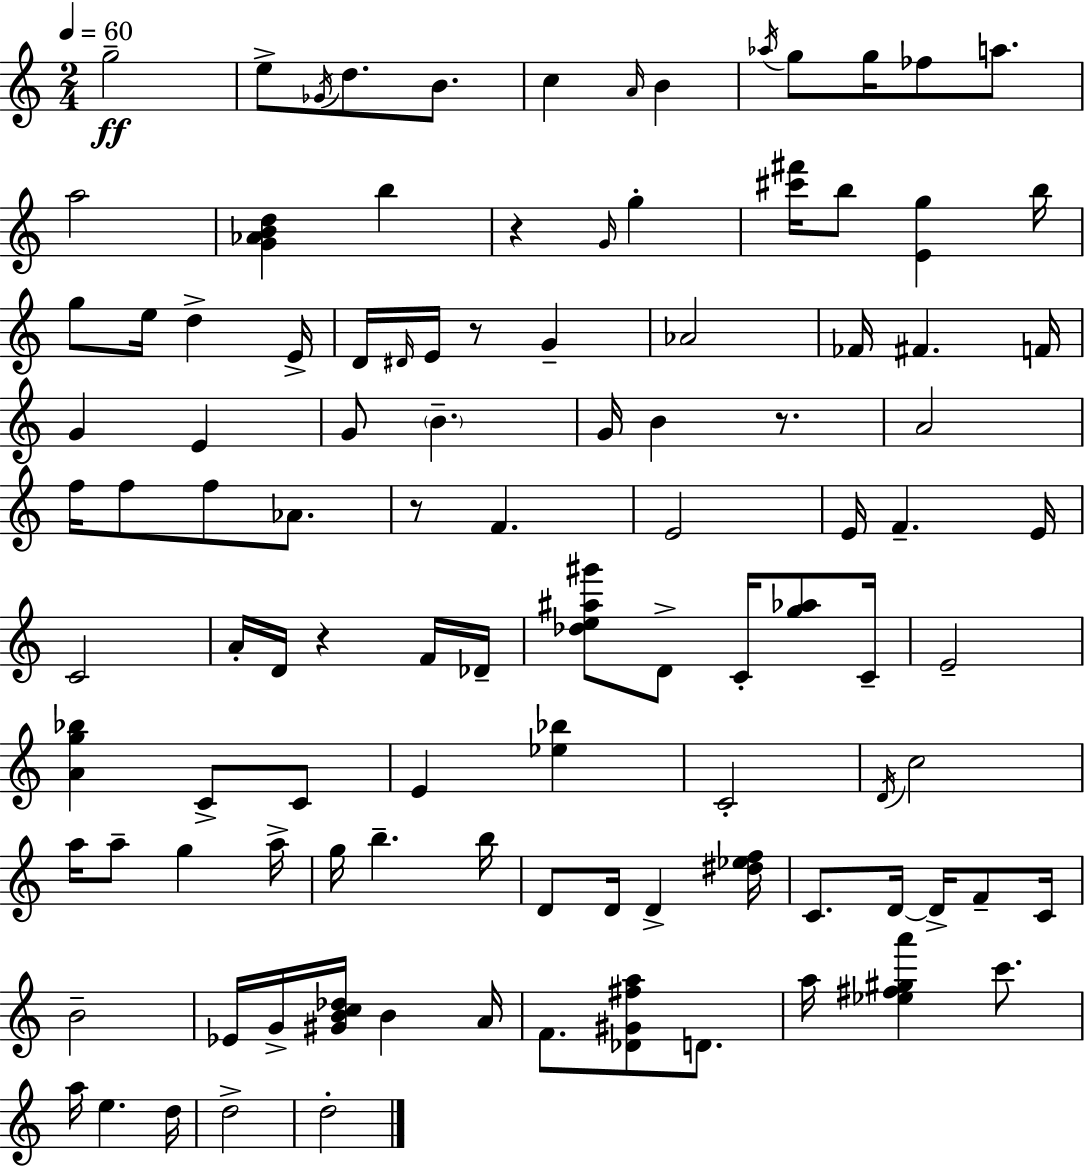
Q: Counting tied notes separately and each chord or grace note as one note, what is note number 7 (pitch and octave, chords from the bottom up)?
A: A4